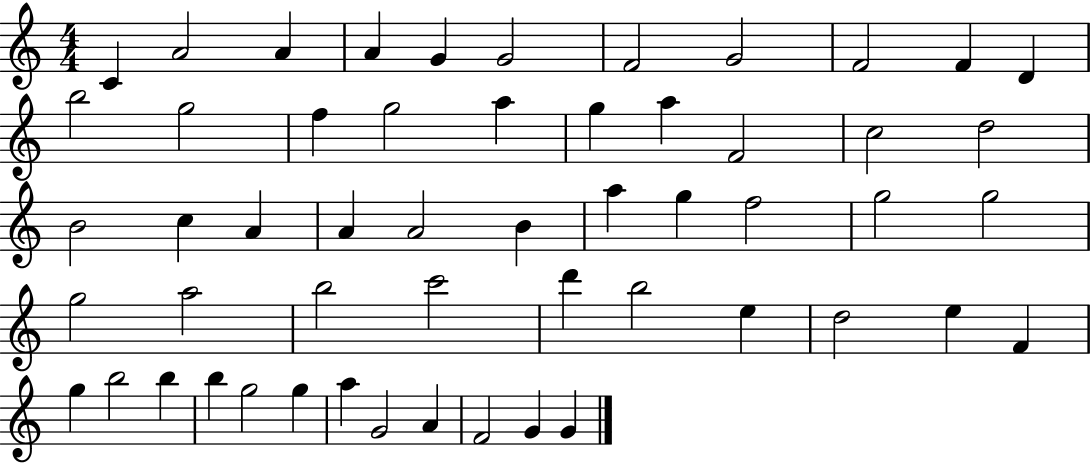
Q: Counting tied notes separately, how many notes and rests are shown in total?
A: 54